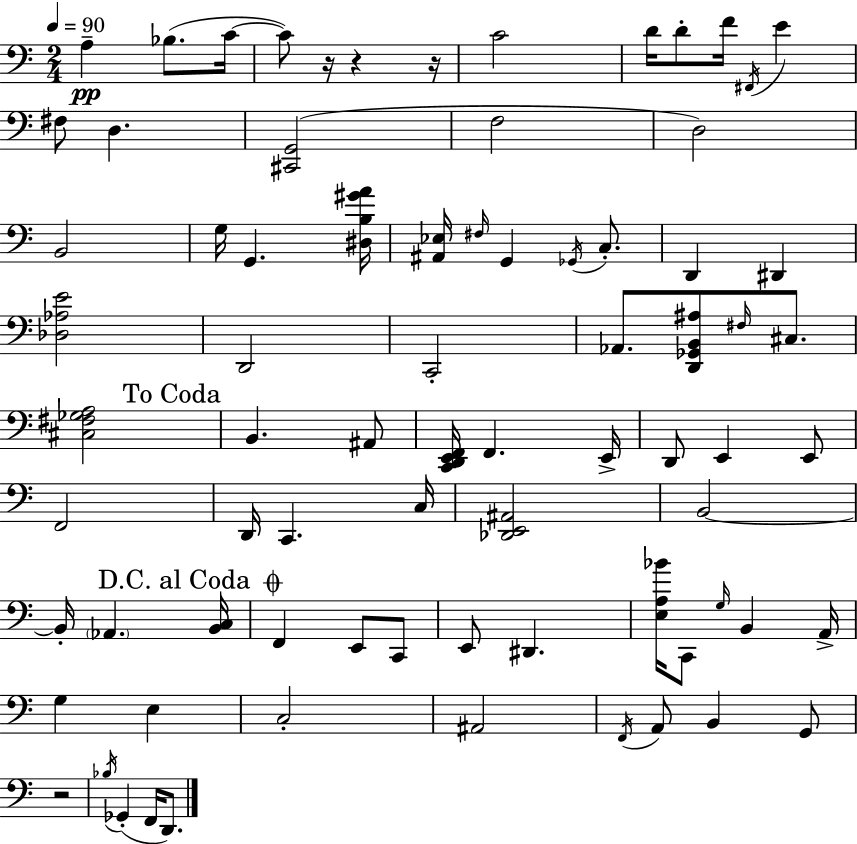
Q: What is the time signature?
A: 2/4